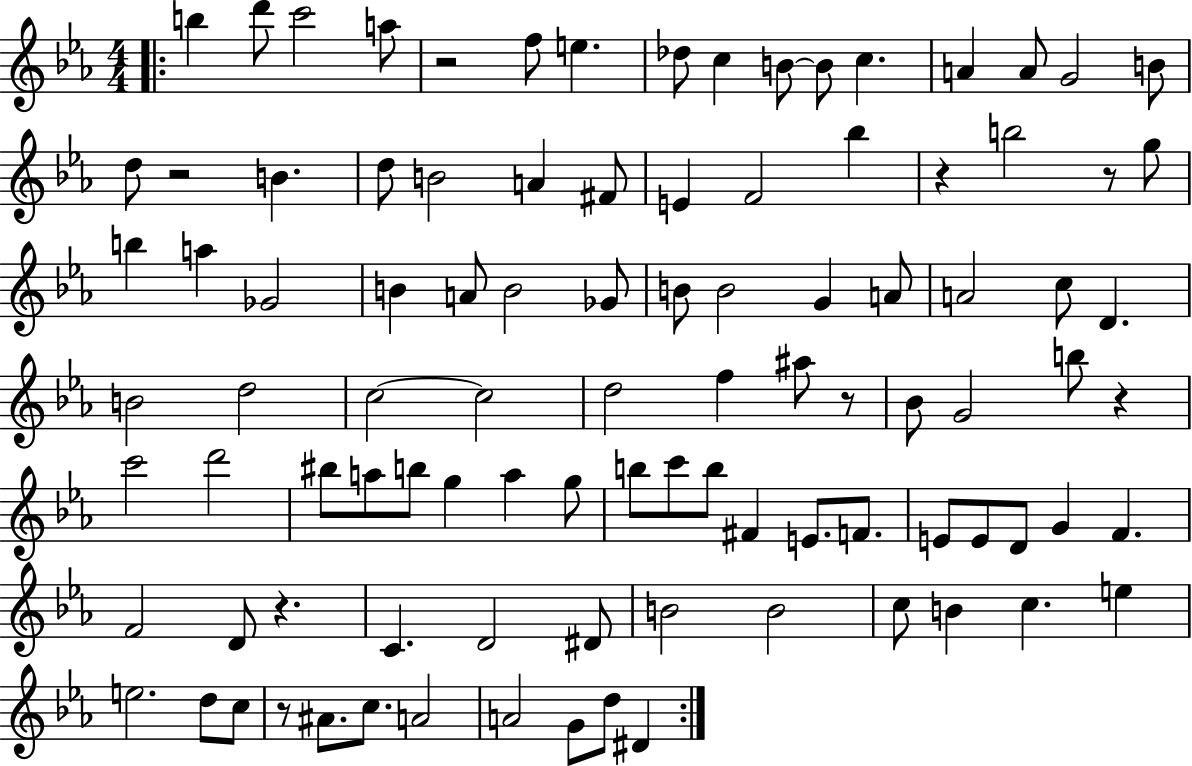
B5/q D6/e C6/h A5/e R/h F5/e E5/q. Db5/e C5/q B4/e B4/e C5/q. A4/q A4/e G4/h B4/e D5/e R/h B4/q. D5/e B4/h A4/q F#4/e E4/q F4/h Bb5/q R/q B5/h R/e G5/e B5/q A5/q Gb4/h B4/q A4/e B4/h Gb4/e B4/e B4/h G4/q A4/e A4/h C5/e D4/q. B4/h D5/h C5/h C5/h D5/h F5/q A#5/e R/e Bb4/e G4/h B5/e R/q C6/h D6/h B#5/e A5/e B5/e G5/q A5/q G5/e B5/e C6/e B5/e F#4/q E4/e. F4/e. E4/e E4/e D4/e G4/q F4/q. F4/h D4/e R/q. C4/q. D4/h D#4/e B4/h B4/h C5/e B4/q C5/q. E5/q E5/h. D5/e C5/e R/e A#4/e. C5/e. A4/h A4/h G4/e D5/e D#4/q